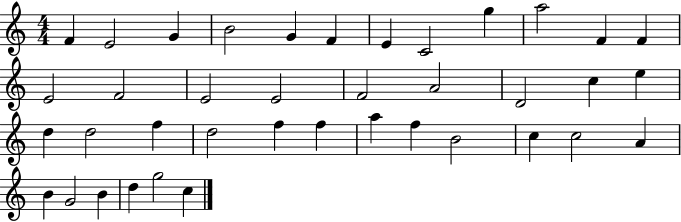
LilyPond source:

{
  \clef treble
  \numericTimeSignature
  \time 4/4
  \key c \major
  f'4 e'2 g'4 | b'2 g'4 f'4 | e'4 c'2 g''4 | a''2 f'4 f'4 | \break e'2 f'2 | e'2 e'2 | f'2 a'2 | d'2 c''4 e''4 | \break d''4 d''2 f''4 | d''2 f''4 f''4 | a''4 f''4 b'2 | c''4 c''2 a'4 | \break b'4 g'2 b'4 | d''4 g''2 c''4 | \bar "|."
}